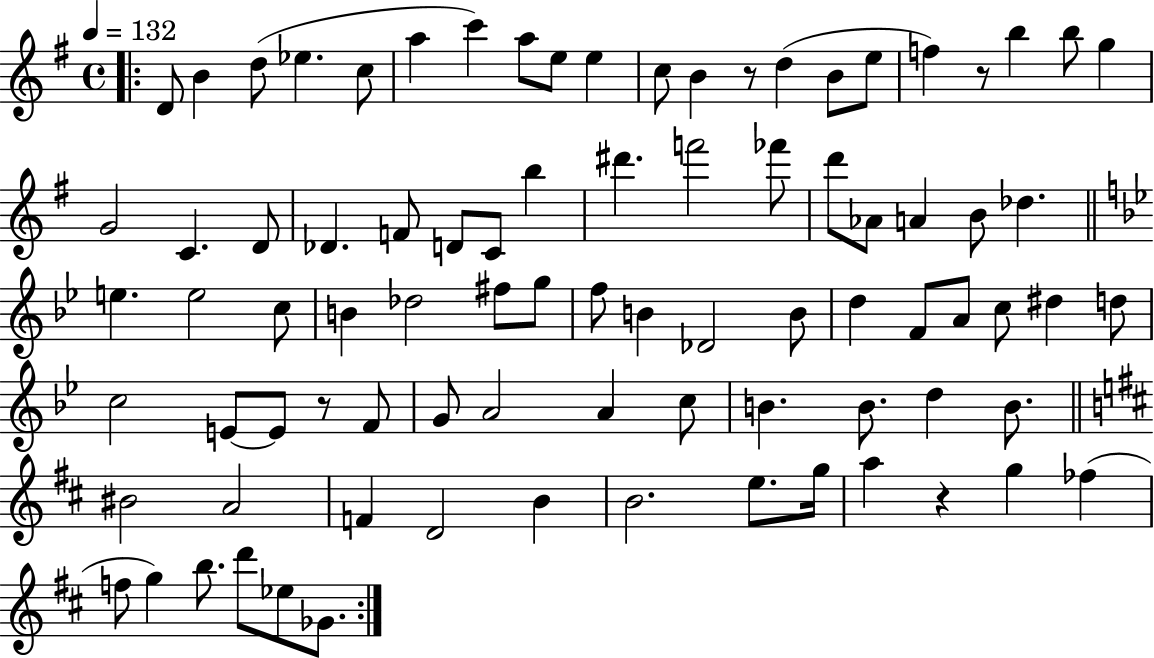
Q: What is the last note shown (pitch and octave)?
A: Gb4